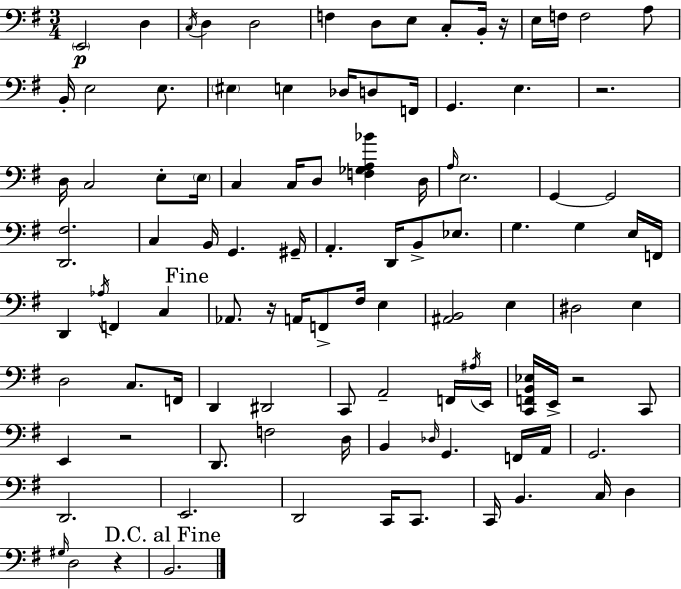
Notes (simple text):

E2/h D3/q {C3/s} D3/q D3/h F3/q D3/e E3/e C3/e B2/s R/s E3/s F3/s F3/h A3/e B2/s E3/h E3/e. E#3/q E3/q Db3/s D3/e F2/s G2/q. E3/q. R/h. D3/s C3/h E3/e E3/s C3/q C3/s D3/e [F3,Gb3,A3,Bb4]/q D3/s {A3/s} E3/h. G2/q G2/h [D2,F#3]/h. C3/q B2/s G2/q. G#2/s A2/q. D2/s B2/e Eb3/e. G3/q. G3/q E3/s F2/s D2/q {Ab3/s} F2/q C3/q Ab2/e. R/s A2/s F2/e F#3/s E3/q [A#2,B2]/h E3/q D#3/h E3/q D3/h C3/e. F2/s D2/q D#2/h C2/e A2/h F2/s {A#3/s} E2/s [C2,F2,B2,Eb3]/s E2/s R/h C2/e E2/q R/h D2/e. F3/h D3/s B2/q {Db3/s} G2/q. F2/s A2/s G2/h. D2/h. E2/h. D2/h C2/s C2/e. C2/s B2/q. C3/s D3/q {G#3/s} D3/h R/q B2/h.